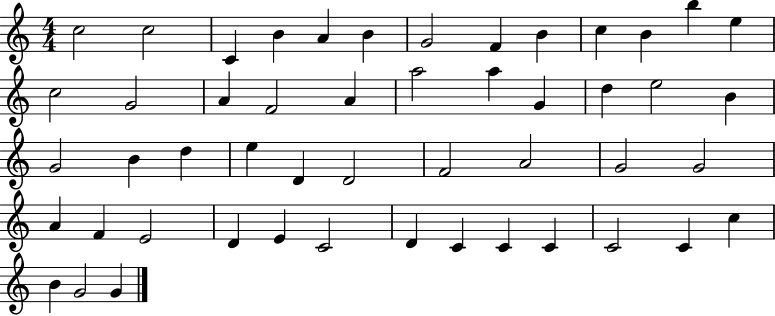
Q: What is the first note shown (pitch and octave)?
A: C5